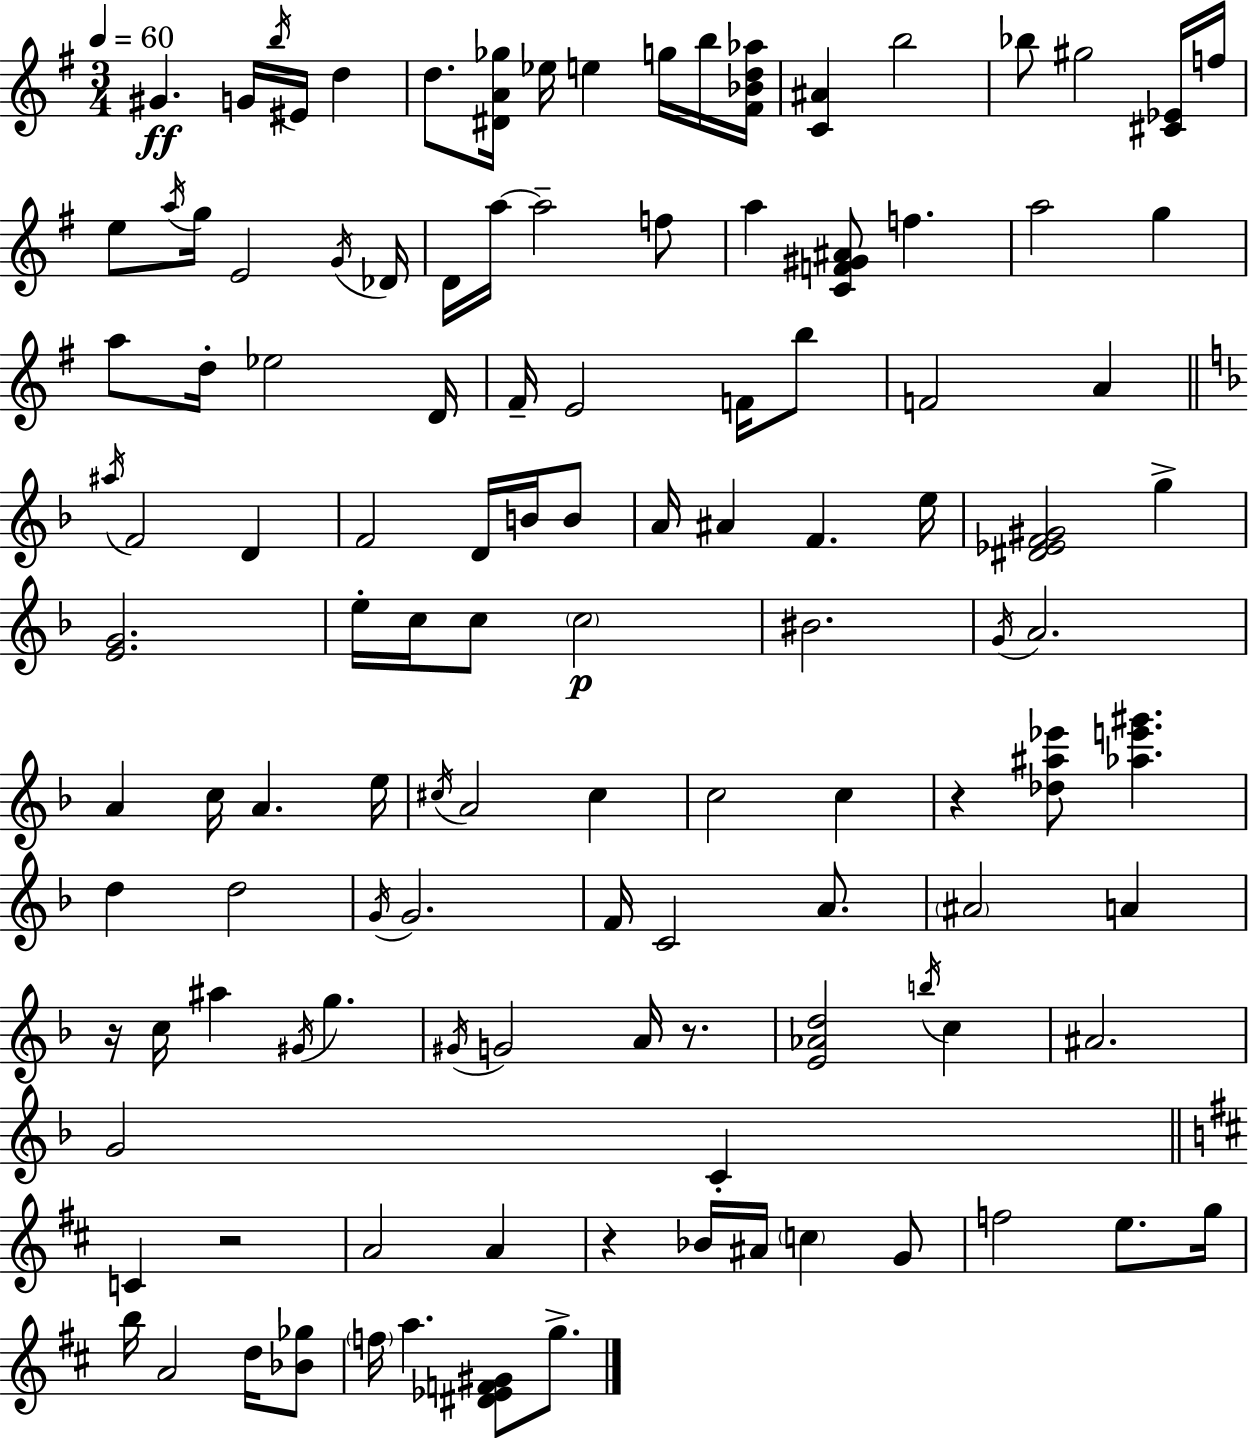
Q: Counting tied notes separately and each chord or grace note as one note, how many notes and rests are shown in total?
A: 120